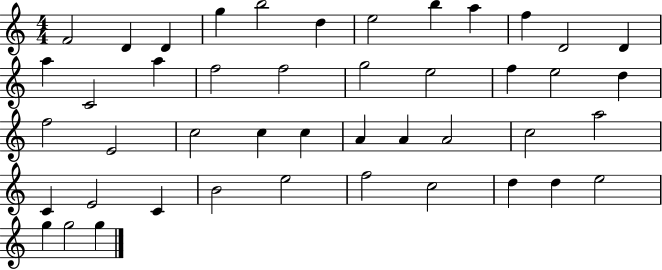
{
  \clef treble
  \numericTimeSignature
  \time 4/4
  \key c \major
  f'2 d'4 d'4 | g''4 b''2 d''4 | e''2 b''4 a''4 | f''4 d'2 d'4 | \break a''4 c'2 a''4 | f''2 f''2 | g''2 e''2 | f''4 e''2 d''4 | \break f''2 e'2 | c''2 c''4 c''4 | a'4 a'4 a'2 | c''2 a''2 | \break c'4 e'2 c'4 | b'2 e''2 | f''2 c''2 | d''4 d''4 e''2 | \break g''4 g''2 g''4 | \bar "|."
}